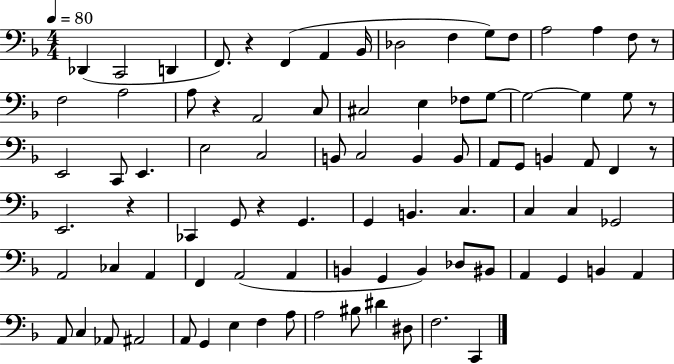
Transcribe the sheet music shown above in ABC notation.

X:1
T:
M:4/4
L:1/8
Q:1/4=80
K:F clef=bass
(_D,,2 C,,4 =D,,2 | F,,3/2) z2 (F,,2 A,,2 B,,/2 | _D,4 F,2 G,) F, | A,4 A,2 F, z |
F,4 A,4 | A, z2 A,,4 C, | ^C,4 E,2 _F, G,- | G,4- G,2 G, z |
E,,4 C,, E,,3 | E,4 C,4 | =B,, C,4 =B,,2 =B,, | A,, G,, =B,,2 A,, F,,2 z |
E,,6 z2 | _C,,2 G,, z2 G,,3 | G,,2 =B,,3 C,3 | C,2 C,2 _G,,4 |
A,,4 _C,2 A,,2 | F,,2 (A,,4 A,,2 | =B,,2 G,,2 =B,,2) _D, ^B,, | A,,2 G,,2 =B,,2 A,,2 |
A,, C,2 _A,, ^A,,4 | A,, G,,2 E,2 F,2 A, | A,4 ^B, ^D2 ^D, | F,6 C,,2 |]